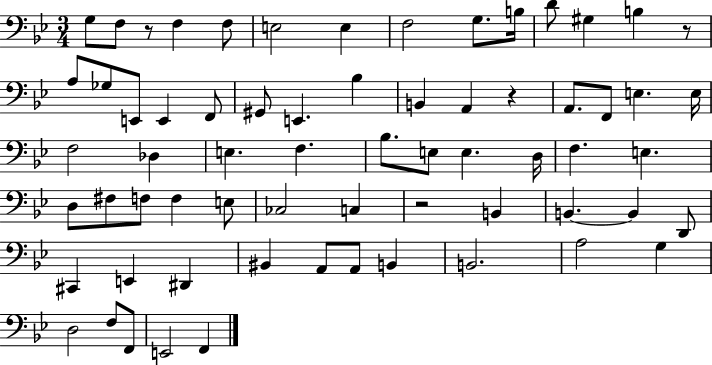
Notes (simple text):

G3/e F3/e R/e F3/q F3/e E3/h E3/q F3/h G3/e. B3/s D4/e G#3/q B3/q R/e A3/e Gb3/e E2/e E2/q F2/e G#2/e E2/q. Bb3/q B2/q A2/q R/q A2/e. F2/e E3/q. E3/s F3/h Db3/q E3/q. F3/q. Bb3/e. E3/e E3/q. D3/s F3/q. E3/q. D3/e F#3/e F3/e F3/q E3/e Cb3/h C3/q R/h B2/q B2/q. B2/q D2/e C#2/q E2/q D#2/q B#2/q A2/e A2/e B2/q B2/h. A3/h G3/q D3/h F3/e F2/e E2/h F2/q